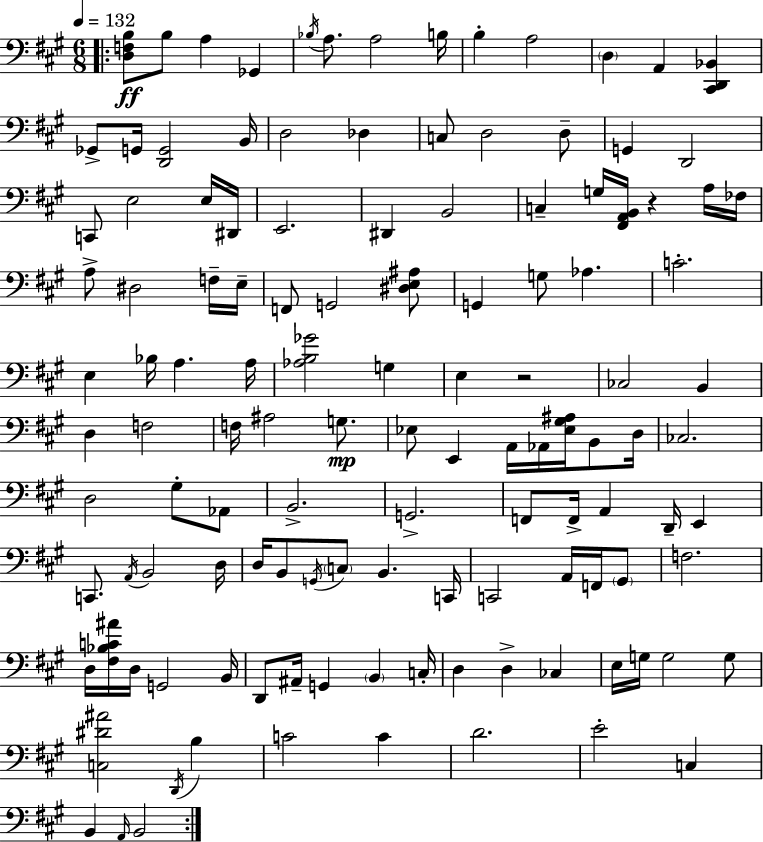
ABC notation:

X:1
T:
M:6/8
L:1/8
Q:1/4=132
K:A clef=bass
|: !ff![D,=F,B,] B, A,2 _G,,2 | {/_B,/2} A,3/2 A,4 =B,/2 | .B,2 A,4 | D,2 A,,2 [C,,D,,_B,,]2 |
!accent!_G,, =G,,/2 [D,,=G,,]4 B,,/2 | D,4 _D,2 | =C, D,4 !tenuto!D, | =G,,2 D,,4 |
=C,, E,4 E,/2 ^D,,/2 | E,,6 | ^D,,2 B,,4 | !tenuto!=C,2 =G,/2 [F,,A,,B,,]/2 z2 A,/2 _F,/2 |
!accent!A, ^D,4 !tenuto!=F,/2 !tenuto!E,/2 | =F,, =G,,4 [^D,E,^A,] | =G,,2 =G, _A,3 | .=C6 |
E,2 _B,/2 A,3 A,/2 | [_A,B,_G]4 =G,2 | E,2 z4 | _C,4 B,,2 |
D,2 =F,4 | =F,/2 ^A,4 !mp!=G,3/2 | _E, =E,,2 A,,/2 _A,,/2 [_E,G,^A,]/2 B,, D,/2 | _C,6 |
D,4 .G, _A,, | !accent!B,,6 | !accent!=G,,6 | =F,, !accent!=F,,/2 A,,2 !tenuto!D,,/2 E,,2 |
=C,,3/2 {/A,,/2} B,,4 D,/2 | D,/2 B,, {/=G,,/2} =C, B,,3 =C,,/2 | =C,,4 A,,/2 =F,,/2 G,, | =F,6 |
D,/2 [F,_B,=C^A]/2 D,/2 =G,,4 =B,,/2 | D,, !tenuto!^A,,/2 =G,,2 B,,2 .=C,/2 | D,2 !accent!D,2 _C,2 | E,/2 =G,/2 =G,4 =G, |
[=C,^D^A]4 {/=D,,/2} B,2 | =C4 =C2 | D6 | .E4 =C,2 |
B,,2 {A,,/2} B,,4 :|